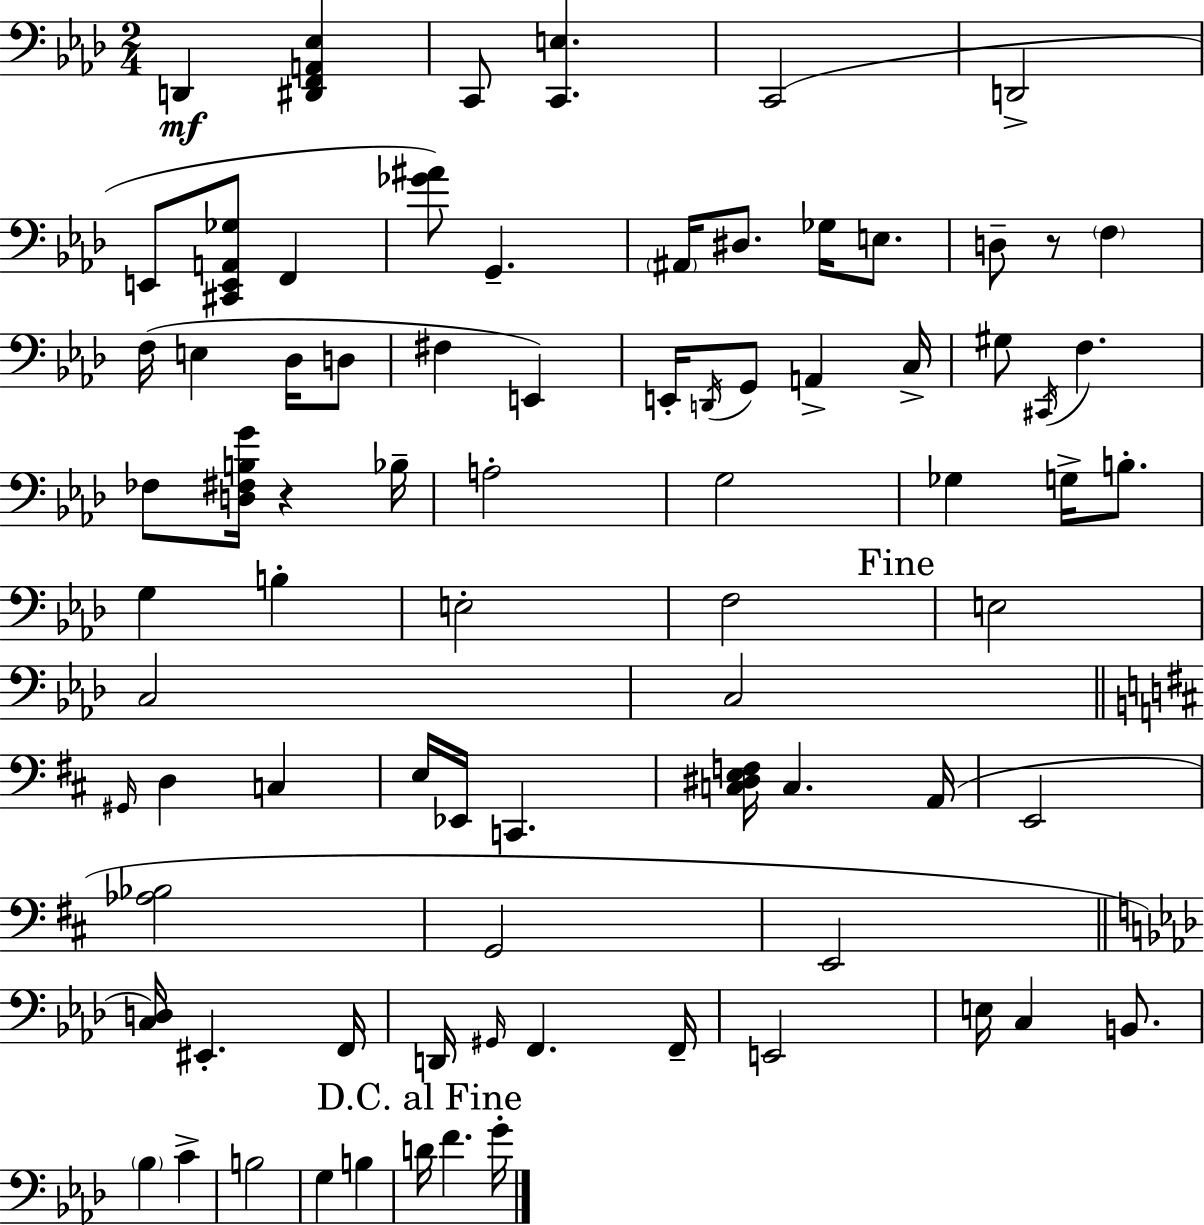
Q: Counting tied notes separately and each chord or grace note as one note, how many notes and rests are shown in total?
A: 80